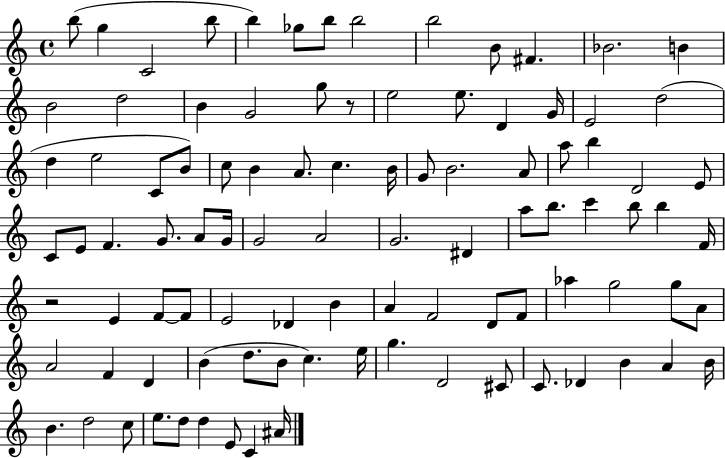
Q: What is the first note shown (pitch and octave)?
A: B5